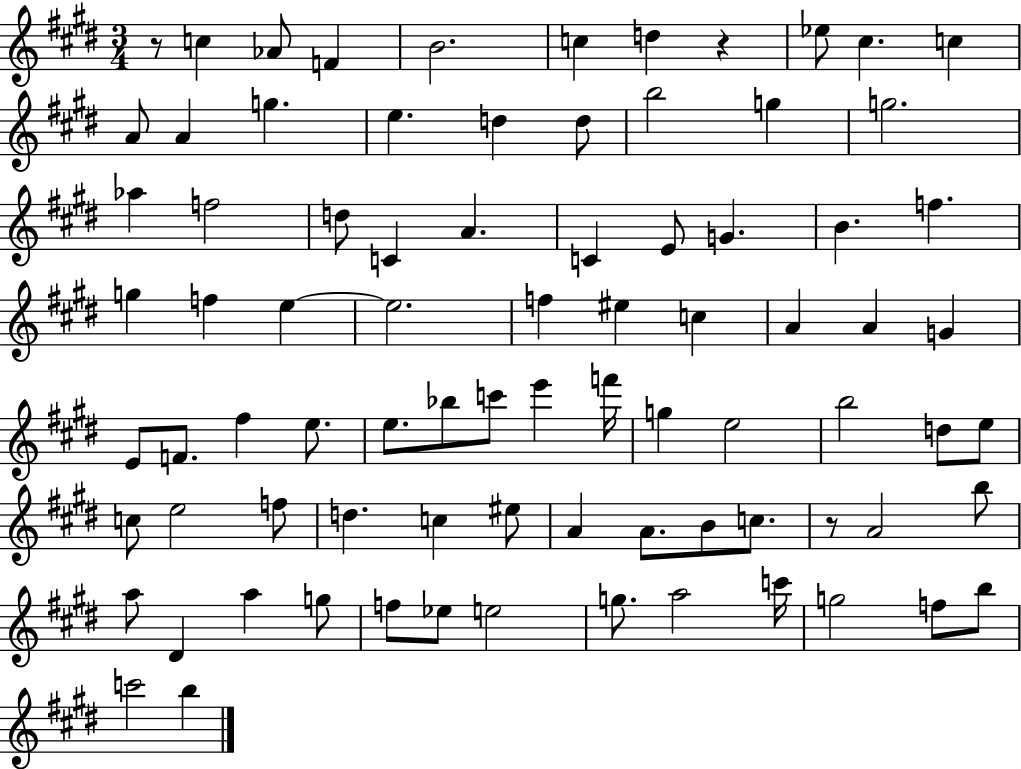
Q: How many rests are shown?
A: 3